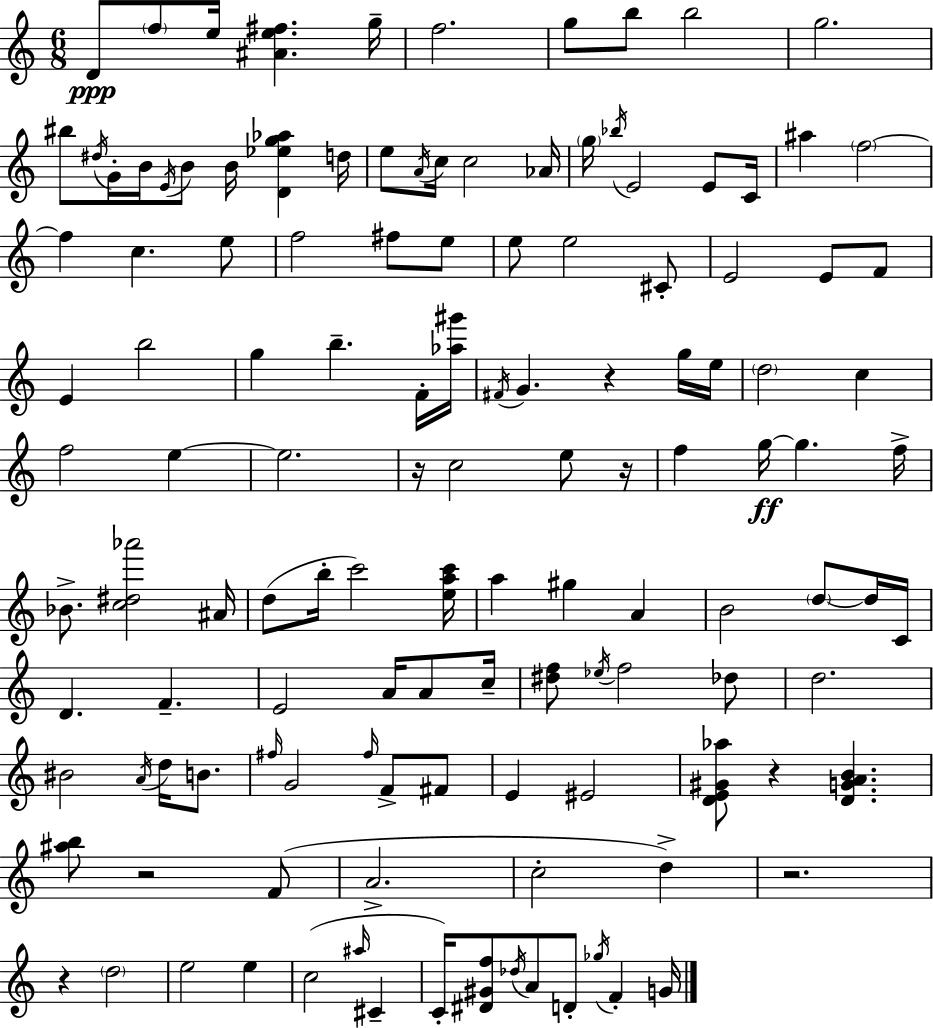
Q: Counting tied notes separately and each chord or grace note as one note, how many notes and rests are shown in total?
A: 128